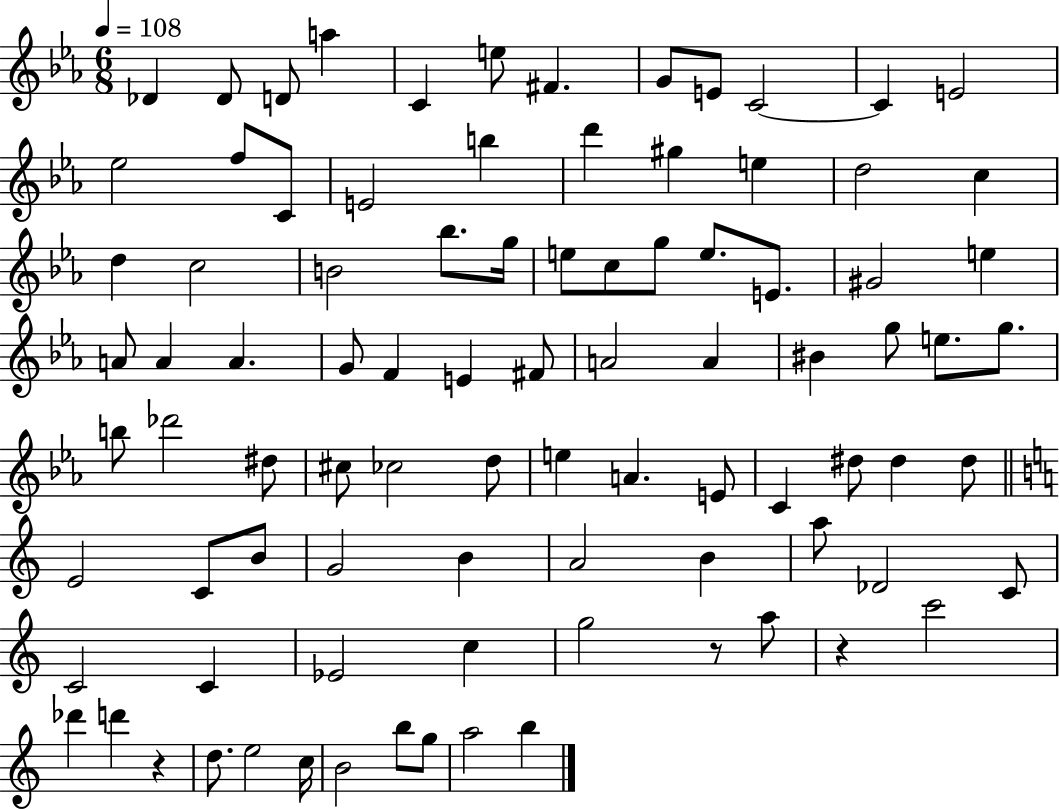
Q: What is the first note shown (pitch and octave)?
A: Db4